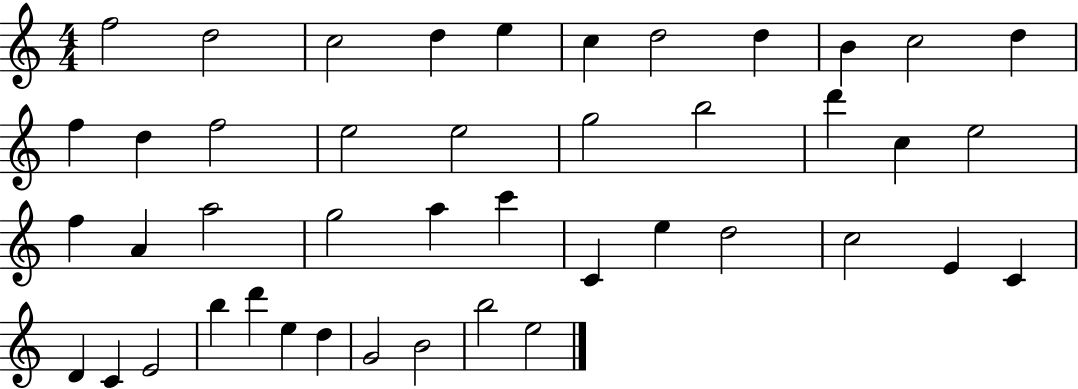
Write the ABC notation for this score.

X:1
T:
M:4/4
L:1/8
K:C
f4 d4 | c4 d2 e2 | c2 d4 d2 | B2 c4 d2 |
f2 d2 f4 | e4 e4 | g4 b4 | d'2 c2 e4 |
f2 A2 a4 | g4 a2 c'2 | C2 e2 d4 | c4 E2 C2 |
D2 C2 E4 | b2 d'2 e2 d2 | G4 B4 | b4 e4 |]